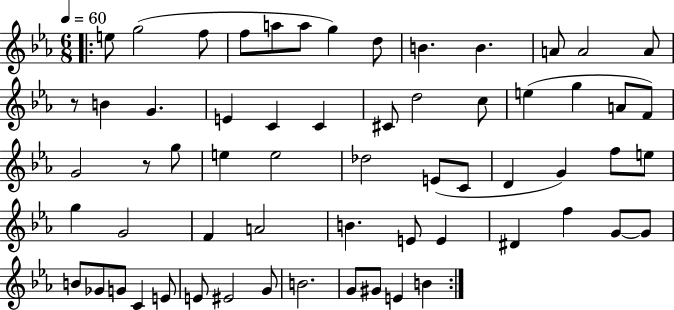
X:1
T:
M:6/8
L:1/8
Q:1/4=60
K:Eb
|: =e (g4 f | f =a =a g2) d | =B3 =B3 | =A =A4 =A |
z =B2 G3 | =E2 C2 C2 | ^C d4 =c | (=e2 g2 =A F) |
G4 z g | =e2 =e4 | _d4 (=E C | D2 G2) f =e |
g2 G4 | F2 =A4 | =B3 =E =E2 | ^D2 f2 G- G |
=B _G =G C2 =E | =E ^E4 G | =B6 | G ^G =E2 =B2 :|